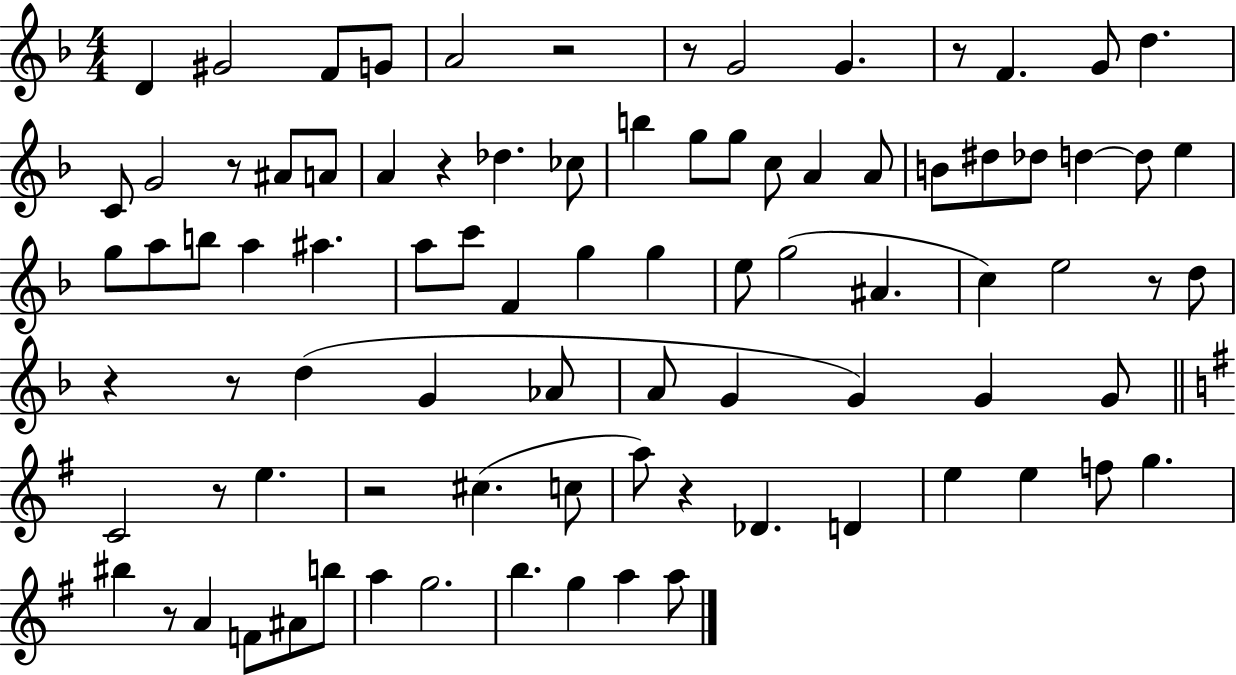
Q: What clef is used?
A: treble